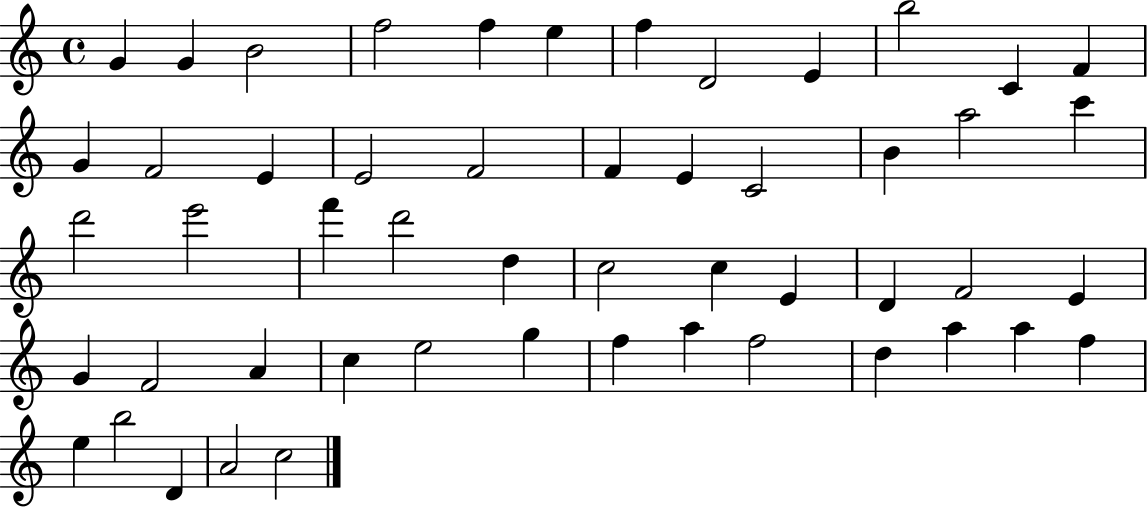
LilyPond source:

{
  \clef treble
  \time 4/4
  \defaultTimeSignature
  \key c \major
  g'4 g'4 b'2 | f''2 f''4 e''4 | f''4 d'2 e'4 | b''2 c'4 f'4 | \break g'4 f'2 e'4 | e'2 f'2 | f'4 e'4 c'2 | b'4 a''2 c'''4 | \break d'''2 e'''2 | f'''4 d'''2 d''4 | c''2 c''4 e'4 | d'4 f'2 e'4 | \break g'4 f'2 a'4 | c''4 e''2 g''4 | f''4 a''4 f''2 | d''4 a''4 a''4 f''4 | \break e''4 b''2 d'4 | a'2 c''2 | \bar "|."
}